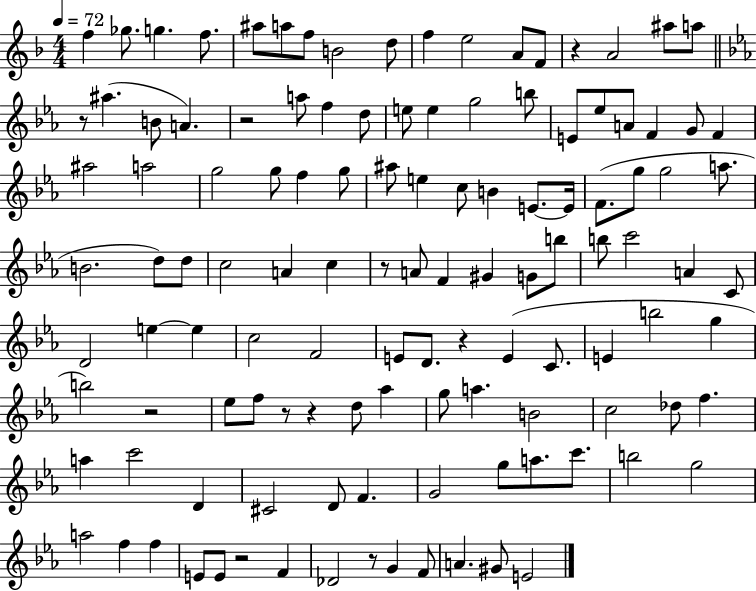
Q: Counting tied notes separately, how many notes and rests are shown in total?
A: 120